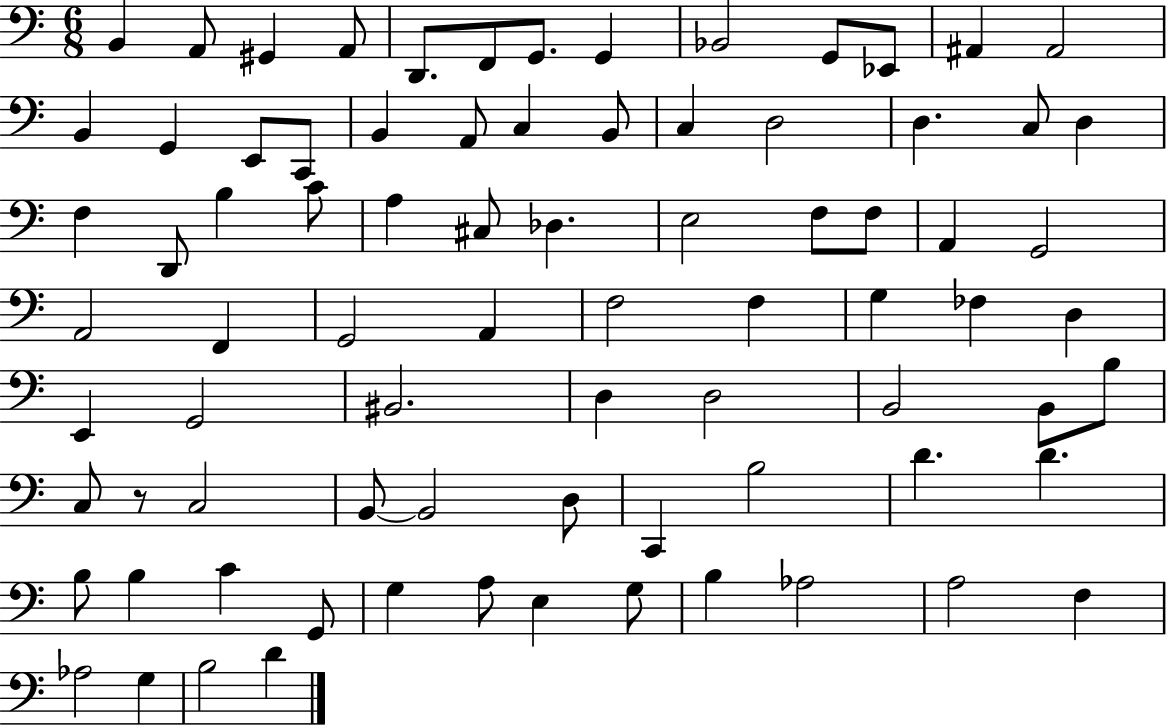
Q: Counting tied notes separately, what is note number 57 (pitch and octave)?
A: C3